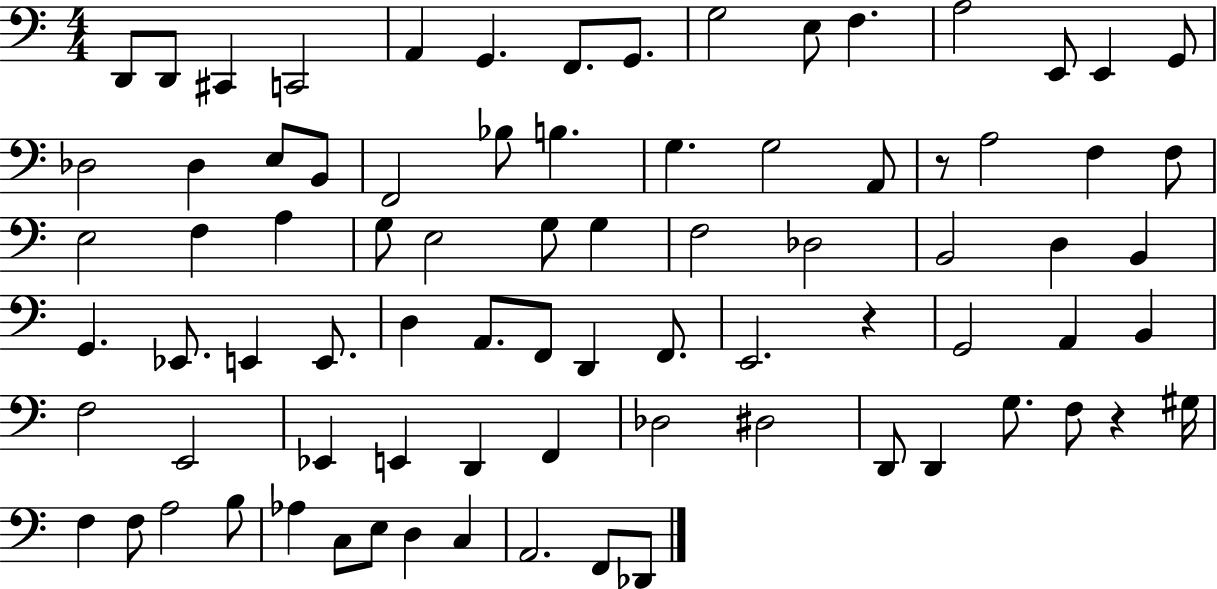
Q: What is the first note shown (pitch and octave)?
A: D2